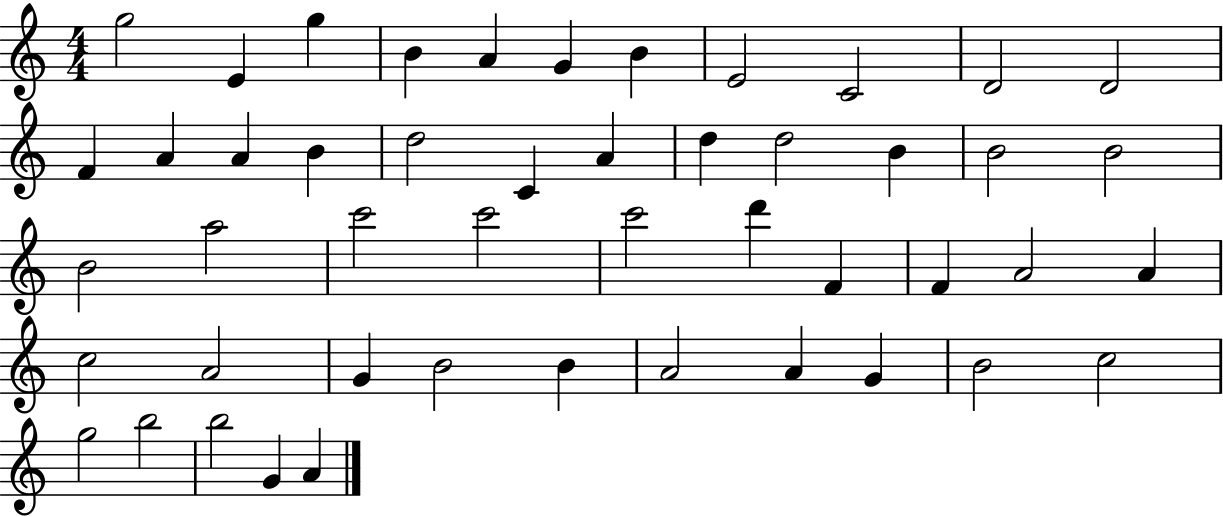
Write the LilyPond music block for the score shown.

{
  \clef treble
  \numericTimeSignature
  \time 4/4
  \key c \major
  g''2 e'4 g''4 | b'4 a'4 g'4 b'4 | e'2 c'2 | d'2 d'2 | \break f'4 a'4 a'4 b'4 | d''2 c'4 a'4 | d''4 d''2 b'4 | b'2 b'2 | \break b'2 a''2 | c'''2 c'''2 | c'''2 d'''4 f'4 | f'4 a'2 a'4 | \break c''2 a'2 | g'4 b'2 b'4 | a'2 a'4 g'4 | b'2 c''2 | \break g''2 b''2 | b''2 g'4 a'4 | \bar "|."
}